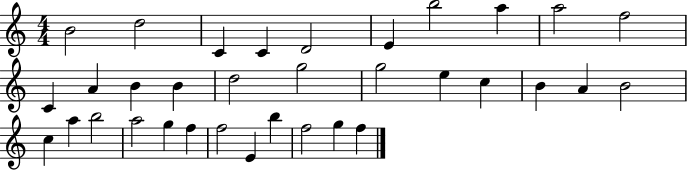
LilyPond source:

{
  \clef treble
  \numericTimeSignature
  \time 4/4
  \key c \major
  b'2 d''2 | c'4 c'4 d'2 | e'4 b''2 a''4 | a''2 f''2 | \break c'4 a'4 b'4 b'4 | d''2 g''2 | g''2 e''4 c''4 | b'4 a'4 b'2 | \break c''4 a''4 b''2 | a''2 g''4 f''4 | f''2 e'4 b''4 | f''2 g''4 f''4 | \break \bar "|."
}